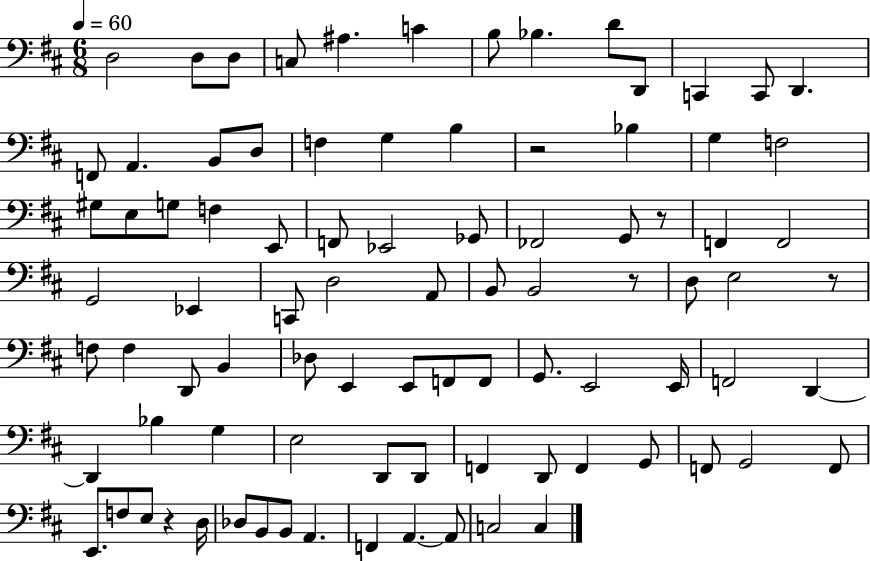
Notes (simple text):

D3/h D3/e D3/e C3/e A#3/q. C4/q B3/e Bb3/q. D4/e D2/e C2/q C2/e D2/q. F2/e A2/q. B2/e D3/e F3/q G3/q B3/q R/h Bb3/q G3/q F3/h G#3/e E3/e G3/e F3/q E2/e F2/e Eb2/h Gb2/e Fb2/h G2/e R/e F2/q F2/h G2/h Eb2/q C2/e D3/h A2/e B2/e B2/h R/e D3/e E3/h R/e F3/e F3/q D2/e B2/q Db3/e E2/q E2/e F2/e F2/e G2/e. E2/h E2/s F2/h D2/q D2/q Bb3/q G3/q E3/h D2/e D2/e F2/q D2/e F2/q G2/e F2/e G2/h F2/e E2/e. F3/e E3/e R/q D3/s Db3/e B2/e B2/e A2/q. F2/q A2/q. A2/e C3/h C3/q